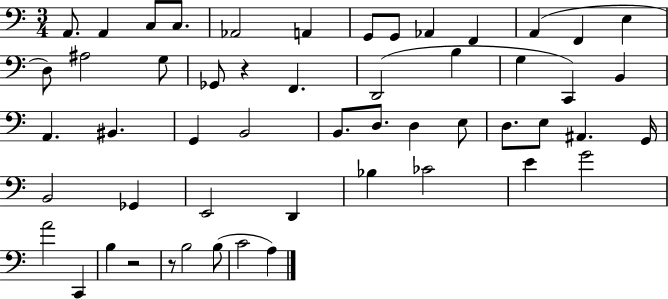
A2/e. A2/q C3/e C3/e. Ab2/h A2/q G2/e G2/e Ab2/q F2/q A2/q F2/q E3/q D3/e A#3/h G3/e Gb2/e R/q F2/q. D2/h B3/q G3/q C2/q B2/q A2/q. B#2/q. G2/q B2/h B2/e. D3/e. D3/q E3/e D3/e. E3/e A#2/q. G2/s B2/h Gb2/q E2/h D2/q Bb3/q Cb4/h E4/q G4/h A4/h C2/q B3/q R/h R/e B3/h B3/e C4/h A3/q